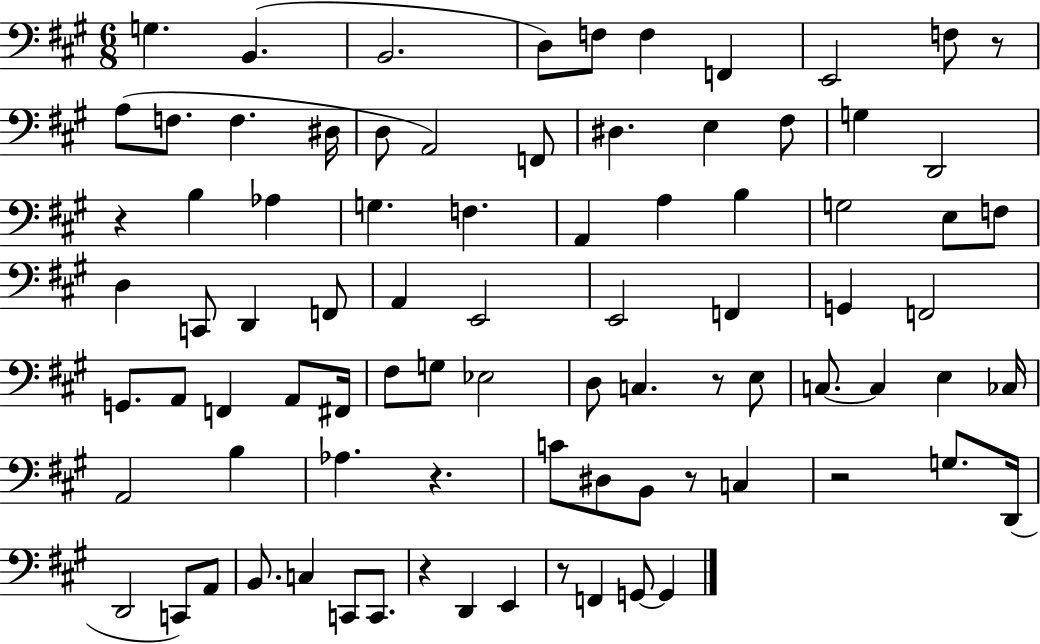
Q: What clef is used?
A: bass